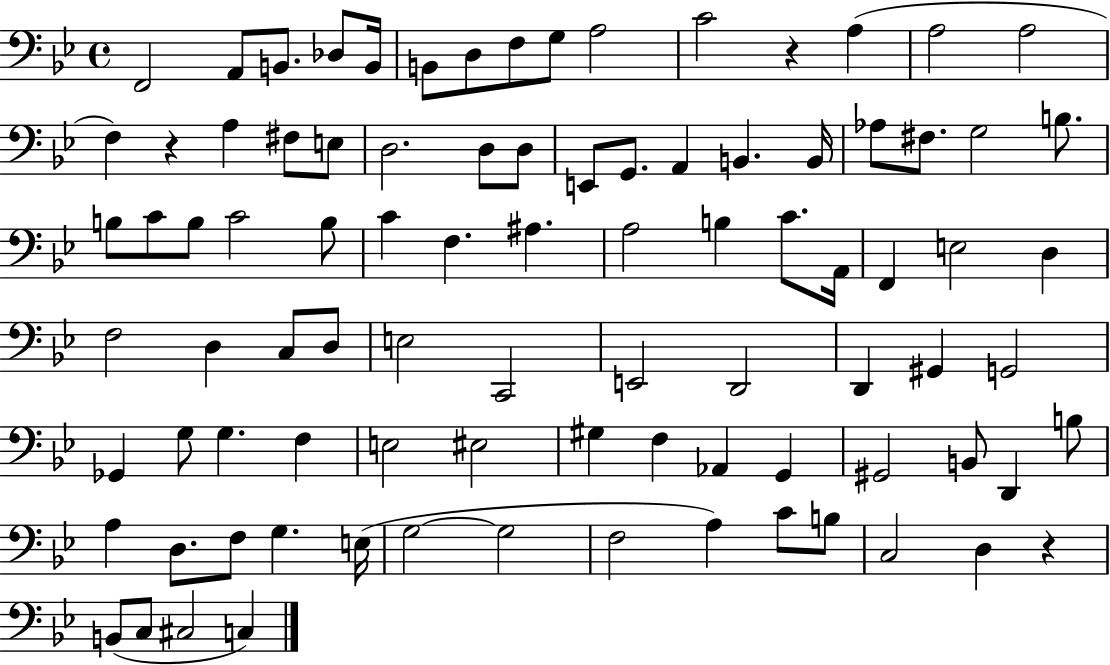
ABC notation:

X:1
T:
M:C
L:1/8
K:Bb clef=bass
F,,4 A,, =B,,3/2 _D, =B,,/2 | =B,, D, F, G, A,4 | C4 z2 (A,2 | A,4 A,4 |
F,2) z2 A,2 ^F, =E, | D,6 D, D, | =E,, G,,3/2 A,,2 =B,,3 =B,,/2 | _A, ^F,3/2 G,4 =B,3/2 |
=B, C =B, C4 =B, | C2 F,3 ^A,3 | A,4 =B,2 C3/2 A,,/2 | F,,2 =E,4 D,2 |
F,4 D,2 C, D, | =E,4 C,,4 | =E,,4 D,,4 | D,,2 ^G,,2 =G,,4 |
_G,,2 =G, =G,3 F,2 | =E,4 ^E,4 | ^G,2 F,2 _A,,2 =G,,2 | ^G,,4 =B,, D,,2 =B, |
A,2 D,3/2 F, G,3 (=E,/2 | G,4- G,4 | F,4 A,2) C =B, | C,4 D,2 z2 |
(=B,, C, ^C,4 =C,2) |]